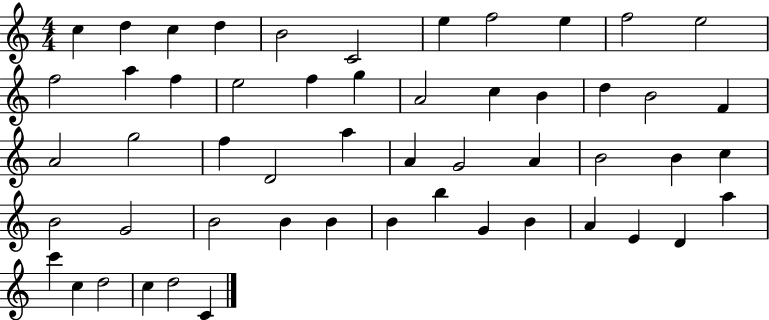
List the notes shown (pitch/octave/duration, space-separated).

C5/q D5/q C5/q D5/q B4/h C4/h E5/q F5/h E5/q F5/h E5/h F5/h A5/q F5/q E5/h F5/q G5/q A4/h C5/q B4/q D5/q B4/h F4/q A4/h G5/h F5/q D4/h A5/q A4/q G4/h A4/q B4/h B4/q C5/q B4/h G4/h B4/h B4/q B4/q B4/q B5/q G4/q B4/q A4/q E4/q D4/q A5/q C6/q C5/q D5/h C5/q D5/h C4/q